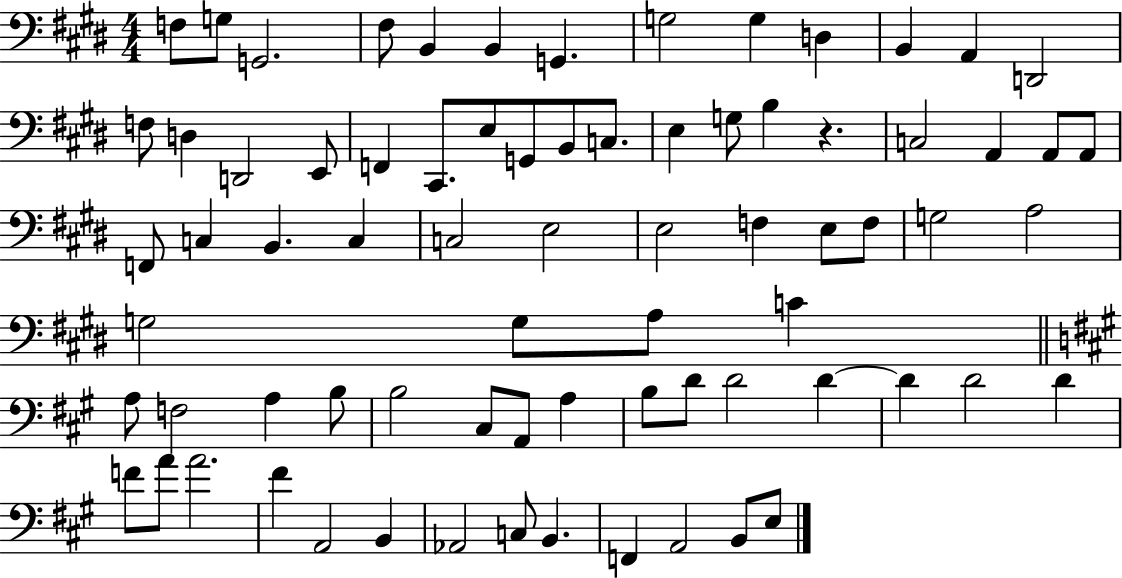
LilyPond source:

{
  \clef bass
  \numericTimeSignature
  \time 4/4
  \key e \major
  f8 g8 g,2. | fis8 b,4 b,4 g,4. | g2 g4 d4 | b,4 a,4 d,2 | \break f8 d4 d,2 e,8 | f,4 cis,8. e8 g,8 b,8 c8. | e4 g8 b4 r4. | c2 a,4 a,8 a,8 | \break f,8 c4 b,4. c4 | c2 e2 | e2 f4 e8 f8 | g2 a2 | \break g2 g8 a8 c'4 | \bar "||" \break \key a \major a8 f2 a4 b8 | b2 cis8 a,8 a4 | b8 d'8 d'2 d'4~ | d'4 d'2 d'4 | \break f'8 a'8 a'2. | fis'4 a,2 b,4 | aes,2 c8 b,4. | f,4 a,2 b,8 e8 | \break \bar "|."
}